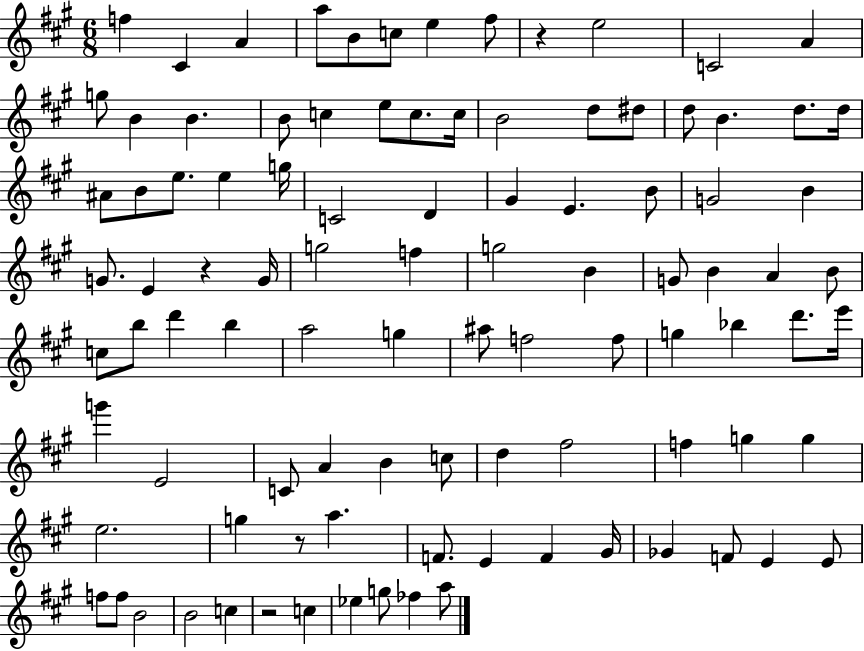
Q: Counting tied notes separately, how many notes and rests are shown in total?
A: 98